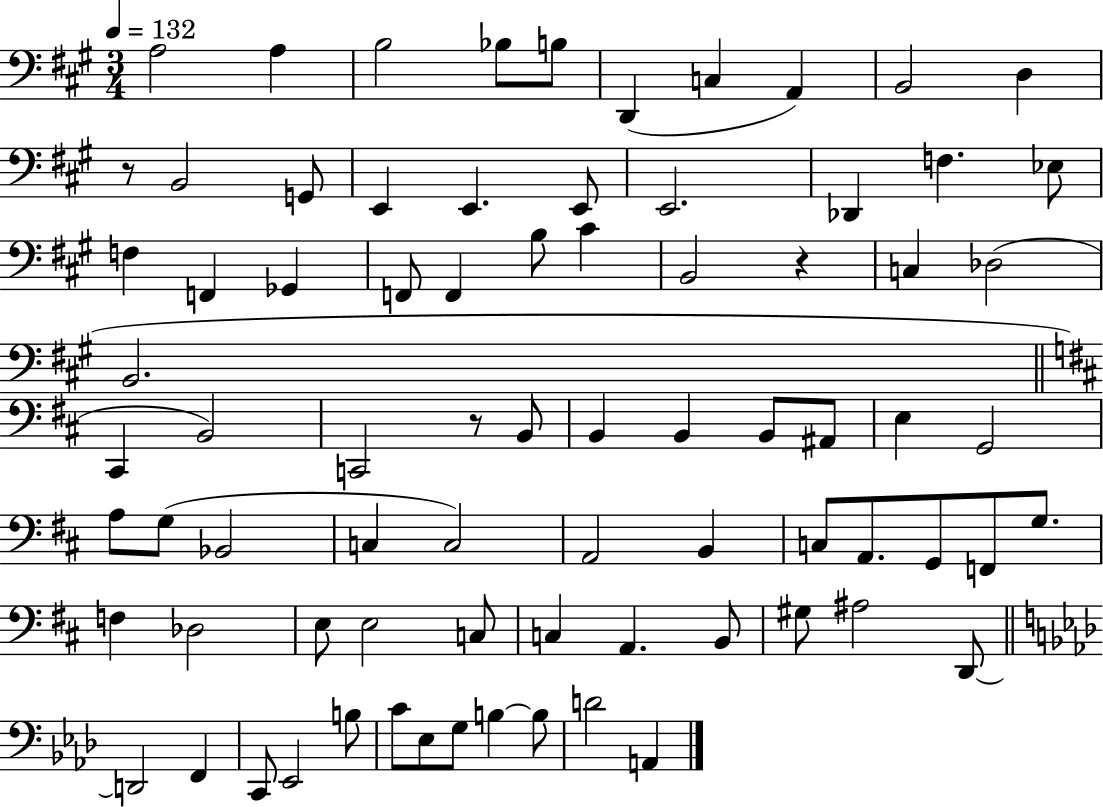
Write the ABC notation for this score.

X:1
T:
M:3/4
L:1/8
Q:1/4=132
K:A clef=bass
A,4 A,2 | B,4 _B, =B, | (D,,2 =C,2 A,,2) | B,,4 D,2 |
z B,,4 =G,, | E,,2 E,,3 E,, | E,,6 | _D,,2 =F,3 _E, |
=F,2 =F,,2 _G,,2 | =F,, =F,,2 B, C2 | B,,4 z2 | =C,2 (_D,4 |
B,,6 ||
K:Bm clef=bass
C,,2 B,,4) | =C,,4 z B,, | B,,2 B,,2 B,, ^A,, | E,2 G,,4 |
A, (G, _B,,4 | =C,2 =C,4) | A,,4 B,,2 | =C, A,,3/2 G,, =F,, G,3/2 |
=F,2 _D,4 | E, E,4 =C, | =C,2 A,,3 B,, | ^G, ^A,4 D,,- ||
K:Fm clef=bass
=D,,4 F,,2 | C,, E,,4 =B, | C E, G, =B,2- =B, | =D4 =A,,2 |]